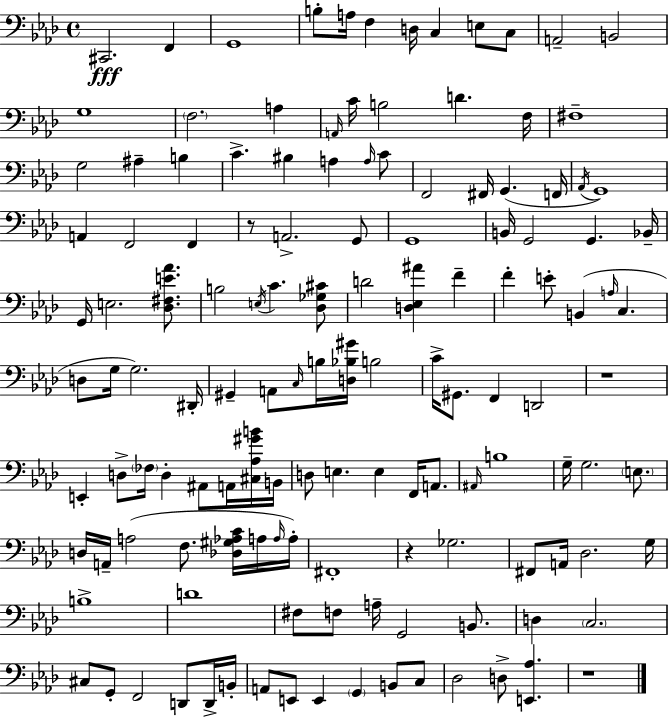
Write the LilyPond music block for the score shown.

{
  \clef bass
  \time 4/4
  \defaultTimeSignature
  \key f \minor
  cis,2.\fff f,4 | g,1 | b8-. a16 f4 d16 c4 e8 c8 | a,2-- b,2 | \break g1 | \parenthesize f2. a4 | \grace { a,16 } c'16 b2 d'4. f16 | fis1-- | \break g2 ais4-- b4 | c'4.-> bis4 a4 \grace { a16 } c'8 | f,2 fis,16 g,4.( f,16 | \acciaccatura { aes,16 }) g,1 | \break a,4 f,2 f,4 | r8 a,2.-> g,8 | g,1 | b,16 g,2 g,4. bes,16-- | \break g,16 e2. <des fis e' aes'>8. | b2 \acciaccatura { e16 } c'4. <des ges cis'>8 | d'2 <d ees ais'>4 f'4-- | f'4-. e'8-. b,4( \grace { a16 } c4. | \break d8 g16 g2.) dis,16-. | gis,4-- a,8 \grace { c16 } b16 <d bes gis'>16 b2 | c'16-> gis,8. f,4 d,2 | r1 | \break e,4-. d8-> \parenthesize fes16 d4-. ais,8 a,16 <cis aes gis' b'>16 b,16 | d8 e4. e4 f,16 a,8. | \grace { ais,16 } b1 | g16-- g2. \parenthesize e8. | \break d16 a,16-- a2( f8. <des gis aes c'>16 a16 \grace { a16 } a16-.) | fis,1-. | r4 ges2. | fis,8 a,16 des2. g16 | \break b1-> | d'1 | fis8 f8 a16-- g,2 b,8. | d4 \parenthesize c2. | \break cis8 g,8-. f,2 d,8 d,16-> b,16-. | a,8 e,8 e,4 \parenthesize g,4 b,8 c8 | des2 d8-> <e, aes>4. | r1 | \break \bar "|."
}